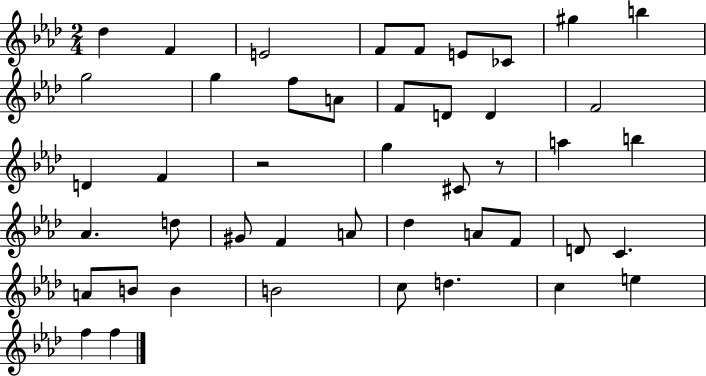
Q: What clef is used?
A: treble